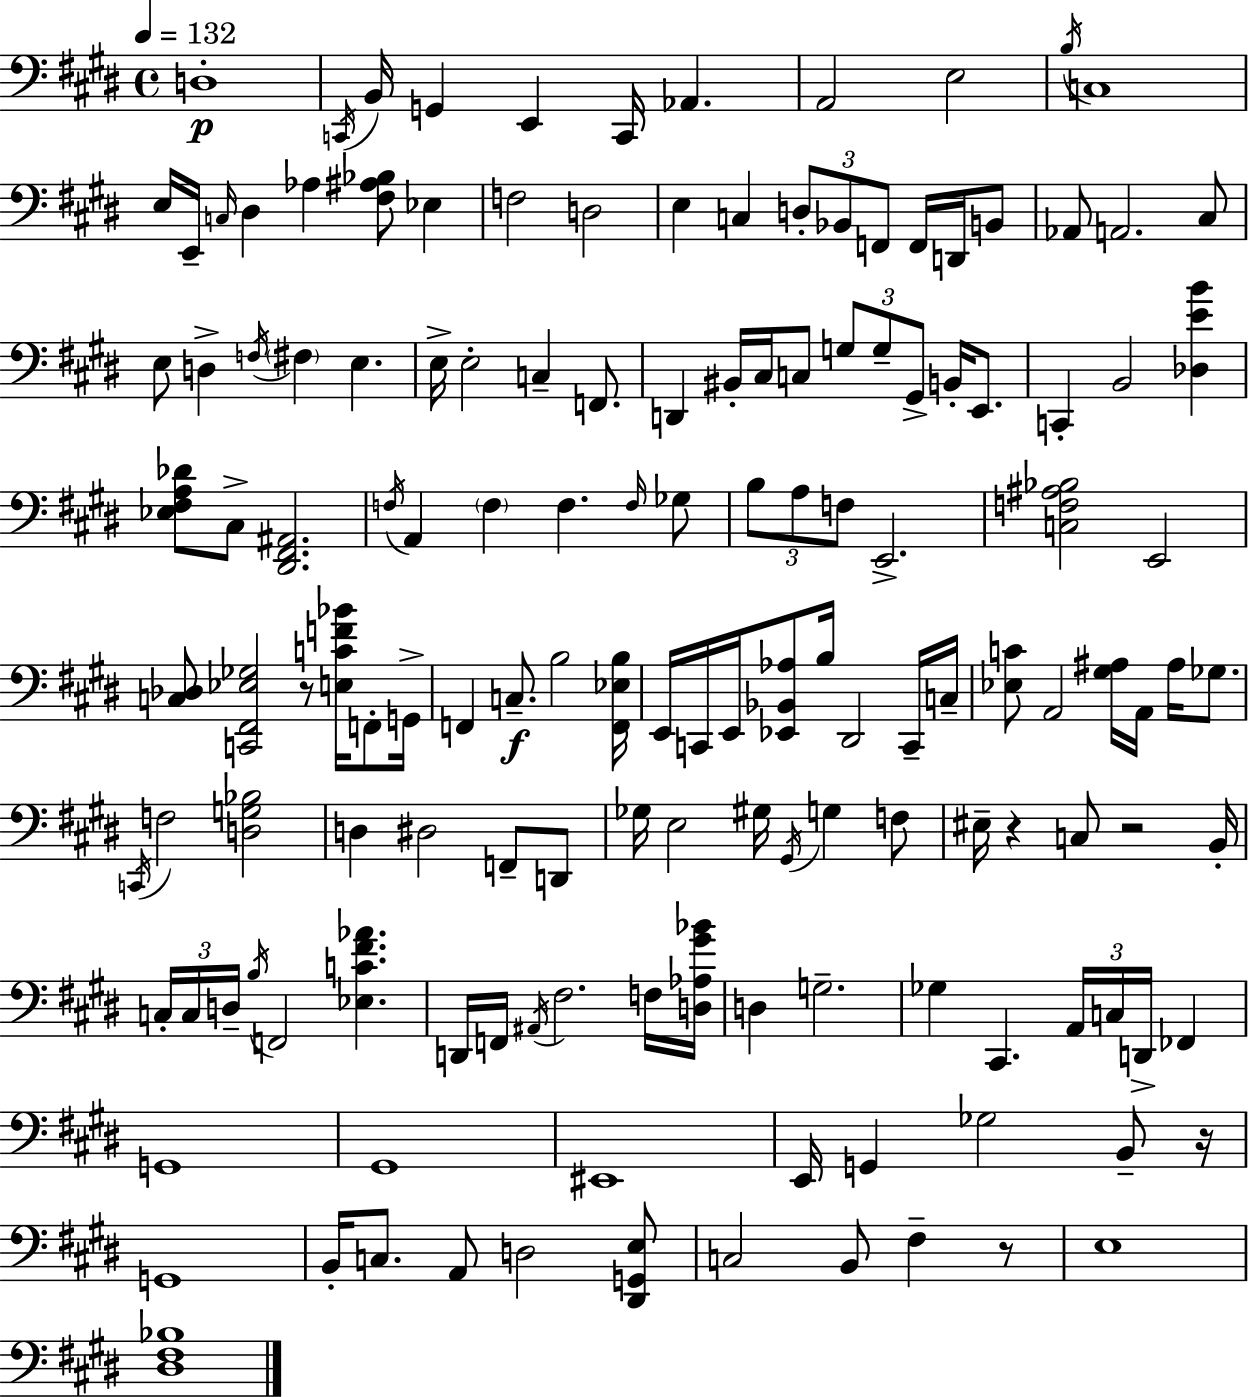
D3/w {C2/s} B2/s G2/q E2/q C2/s Ab2/q. A2/h E3/h {B3/s} C3/w E3/s E2/s {C3/s} D#3/q Ab3/q [F#3,A#3,Bb3]/e Eb3/q F3/h D3/h E3/q C3/q 3(D3/e Bb2/e F2/e) F2/s D2/s B2/e Ab2/e A2/h. C#3/e E3/e D3/q {F3/s} F#3/q E3/q. E3/s E3/h C3/q F2/e. D2/q B#2/s C#3/s C3/e 3(G3/e G3/e G#2/e) B2/s E2/e. C2/q B2/h [Db3,E4,B4]/q [Eb3,F#3,A3,Db4]/e C#3/e [D#2,F#2,A#2]/h. {F3/s} A2/q F3/q F3/q. {F3/s} Gb3/e 3(B3/e A3/e F3/e) E2/h. [C3,F3,A#3,Bb3]/h E2/h [C3,Db3]/e [C2,F#2,Eb3,Gb3]/h R/e [E3,C4,F4,Bb4]/s F2/e G2/s F2/q C3/e. B3/h [F2,Eb3,B3]/s E2/s C2/s E2/s [Eb2,Bb2,Ab3]/e B3/s D#2/h C2/s C3/s [Eb3,C4]/e A2/h [G#3,A#3]/s A2/s A#3/s Gb3/e. {C2/s} F3/h [D3,G3,Bb3]/h D3/q D#3/h F2/e D2/e Gb3/s E3/h G#3/s {G#2/s} G3/q F3/e E#3/s R/q C3/e R/h B2/s 3(C3/s C3/s D3/s) {B3/s} F2/h [Eb3,C4,F#4,Ab4]/q. D2/s F2/s {A#2/s} F#3/h. F3/s [D3,Ab3,G#4,Bb4]/s D3/q G3/h. Gb3/q C#2/q. 3(A2/s C3/s D2/s) Fb2/q G2/w G#2/w E#2/w E2/s G2/q Gb3/h B2/e R/s G2/w B2/s C3/e. A2/e D3/h [D#2,G2,E3]/e C3/h B2/e F#3/q R/e E3/w [D#3,F#3,Bb3]/w